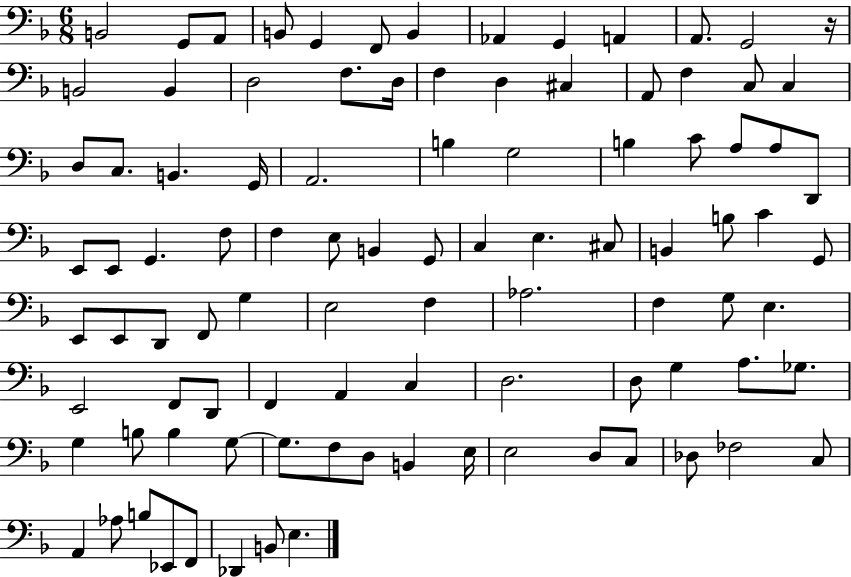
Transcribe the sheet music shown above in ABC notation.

X:1
T:
M:6/8
L:1/8
K:F clef=bass
=B,,4 G,, A,, | =B,, G,,2 F,, =B,,2 | _A,,2 G,,2 =A,,2 | A,,3/2 G,,4 z/2 |
=B,,4 =B,,2 | D,4 F,3/2 D,/2 | F,2 D,2 ^C,2 | A,, F,2 C, C,2 |
D, C,3/2 =B,,3 G,,/2 | A,,6 | =B,2 G,4 | =B,2 C A, A, D,, |
E,, E,, G,,3 F, | F,2 E, =B,,2 G,, | C,2 E,3 ^C, | =B,,2 =B, C2 G,, |
E,, E,, D,, F,, G,2 | E,4 F,2 | _A,6 | F,2 G, E,3 |
E,,4 F,, D,, | F,,2 A,,2 C,2 | D,6 | D, G,2 A,3/2 _G,3/2 |
G,2 =B, =B,2 G,- | G,3/2 F, D, =B,,2 E,/2 | E,4 D, C, | _D, _F,4 C, |
A,,2 _A, =B, _E,, F,, | _D,,2 =B,, E,3 |]